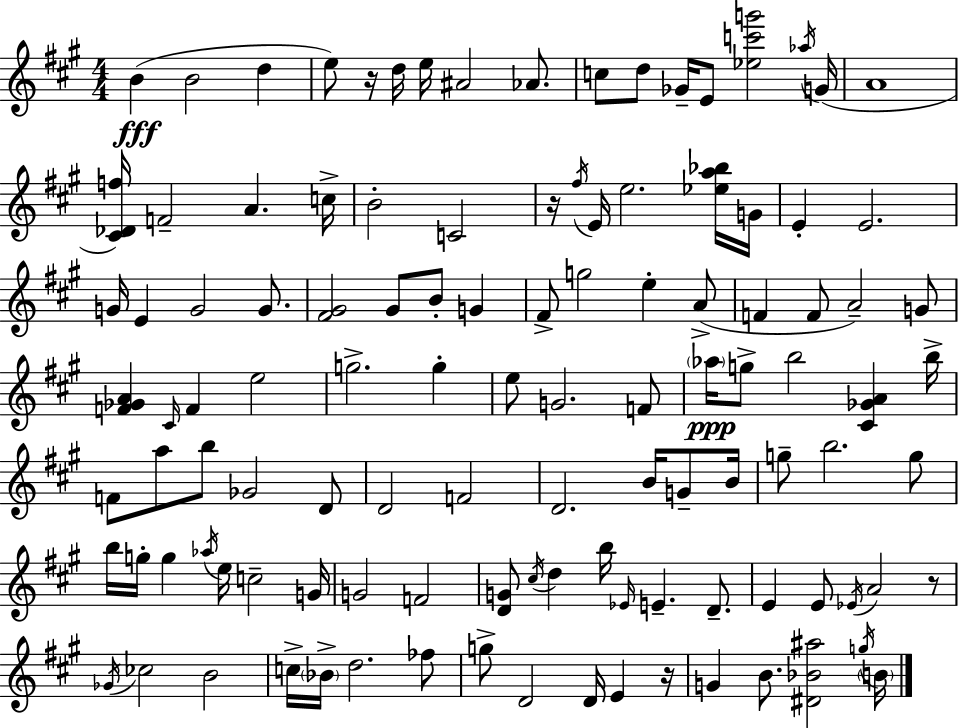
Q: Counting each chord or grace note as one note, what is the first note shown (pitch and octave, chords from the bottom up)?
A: B4